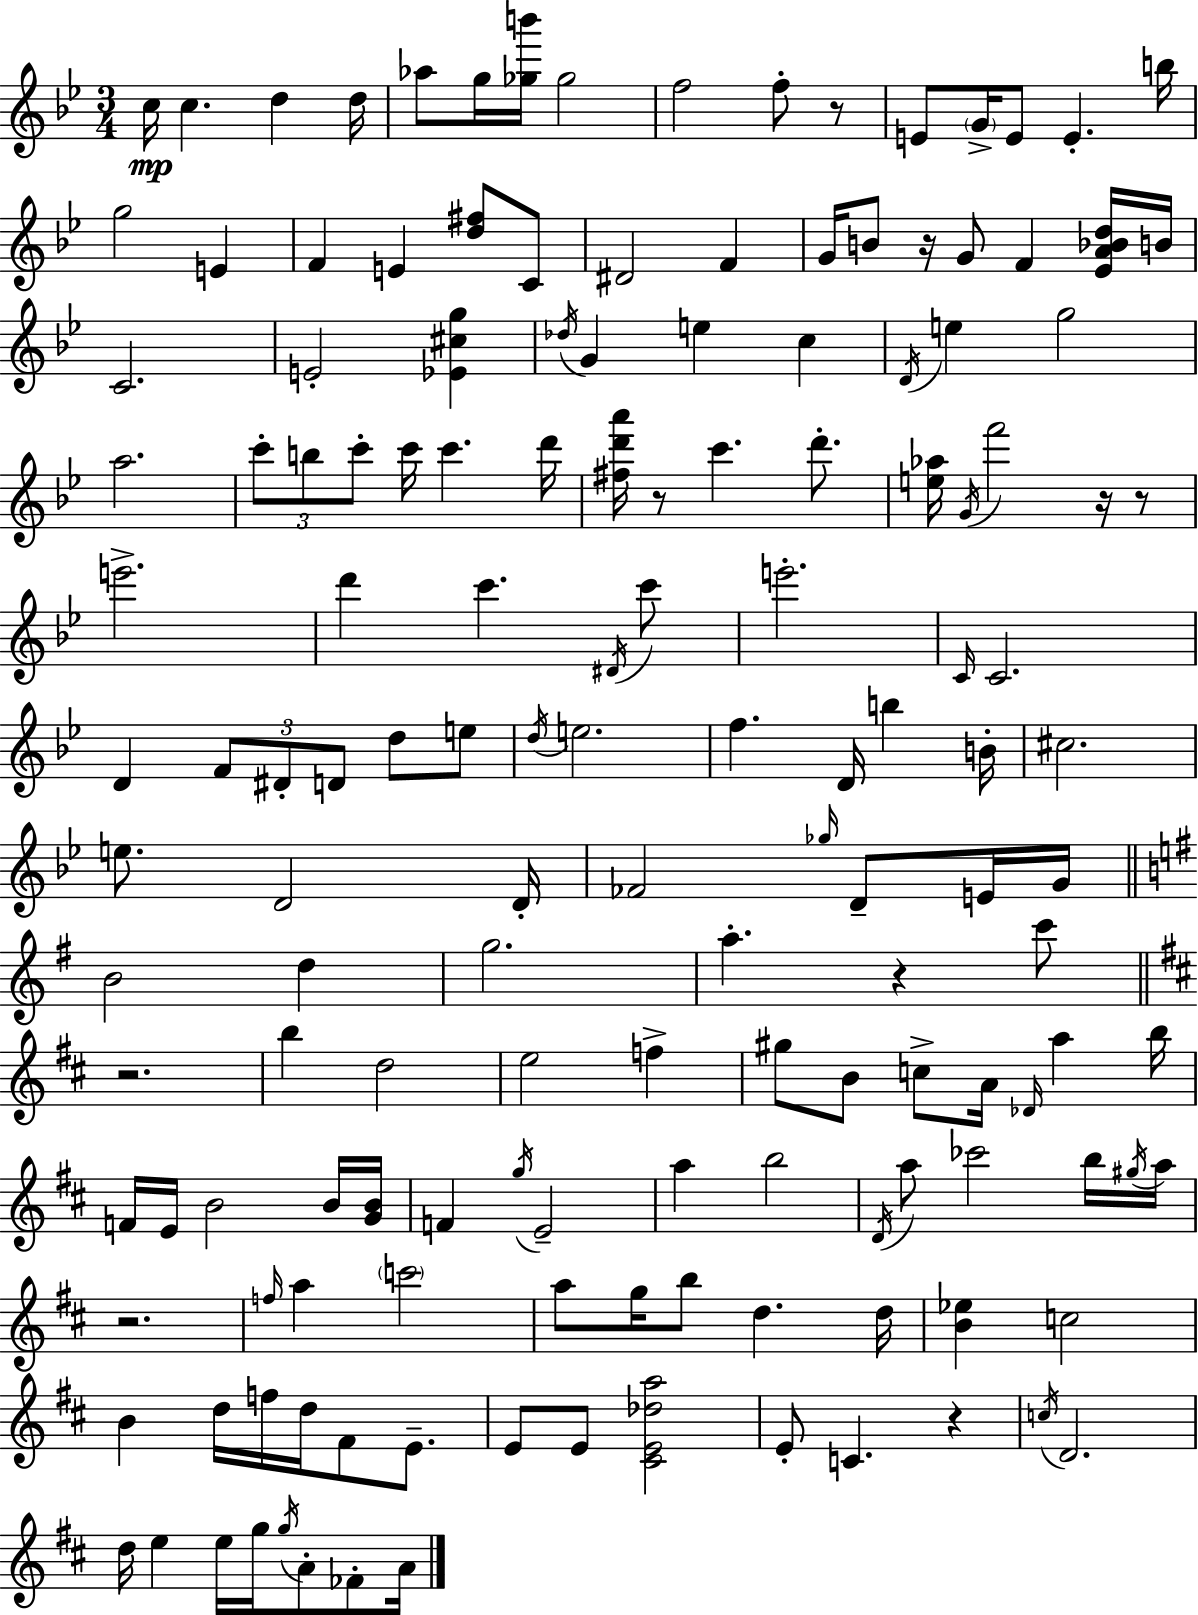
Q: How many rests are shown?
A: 9